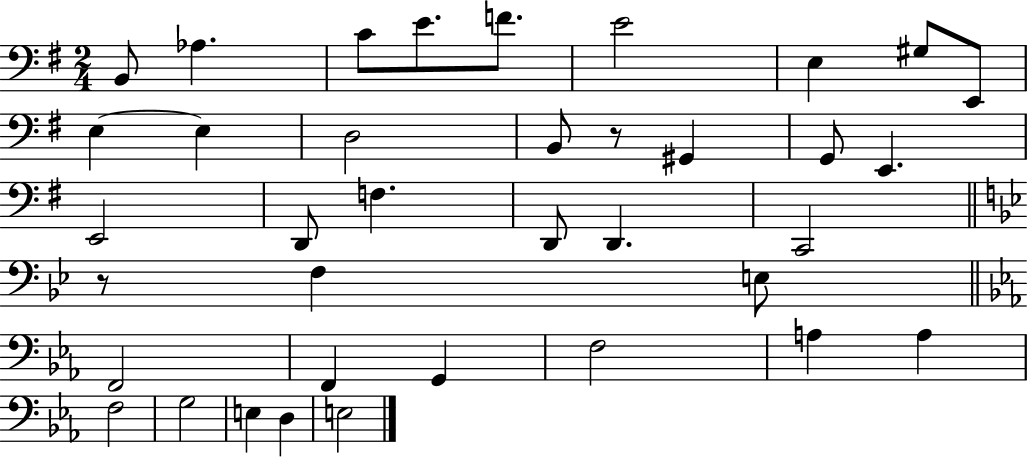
X:1
T:
M:2/4
L:1/8
K:G clef=bass
B,, _A,3 | C E3/2 =F3/2 | E4 | E,2 ^G, E,, |
E,2- E,2 | D,4 | B,, z ^G,,2 | G,, E,,3 |
E,,4 | D,, =F,3 | D,, D,,3 | C,,4 ||
K:Bb clef=bass
z F,2 =E, ||
K:Eb clef=bass
F,,4 | F,,2 G,,2 | F,4 | =A,2 =A,2 |
F,4 | G,4 | =E,2 D,2 | =E,4 |]